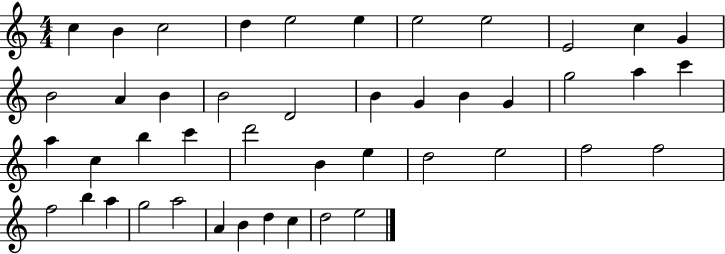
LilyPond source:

{
  \clef treble
  \numericTimeSignature
  \time 4/4
  \key c \major
  c''4 b'4 c''2 | d''4 e''2 e''4 | e''2 e''2 | e'2 c''4 g'4 | \break b'2 a'4 b'4 | b'2 d'2 | b'4 g'4 b'4 g'4 | g''2 a''4 c'''4 | \break a''4 c''4 b''4 c'''4 | d'''2 b'4 e''4 | d''2 e''2 | f''2 f''2 | \break f''2 b''4 a''4 | g''2 a''2 | a'4 b'4 d''4 c''4 | d''2 e''2 | \break \bar "|."
}